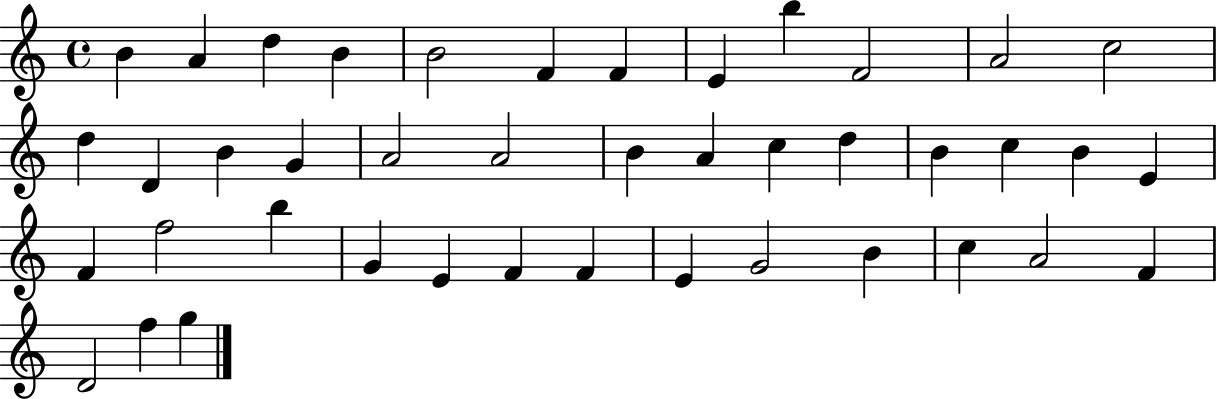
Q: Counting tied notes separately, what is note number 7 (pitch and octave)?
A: F4